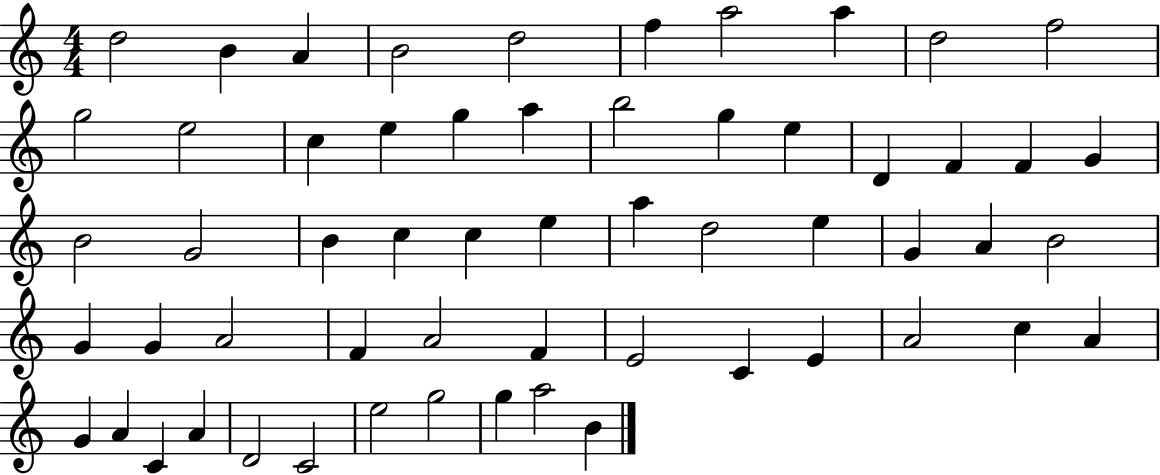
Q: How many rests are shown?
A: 0